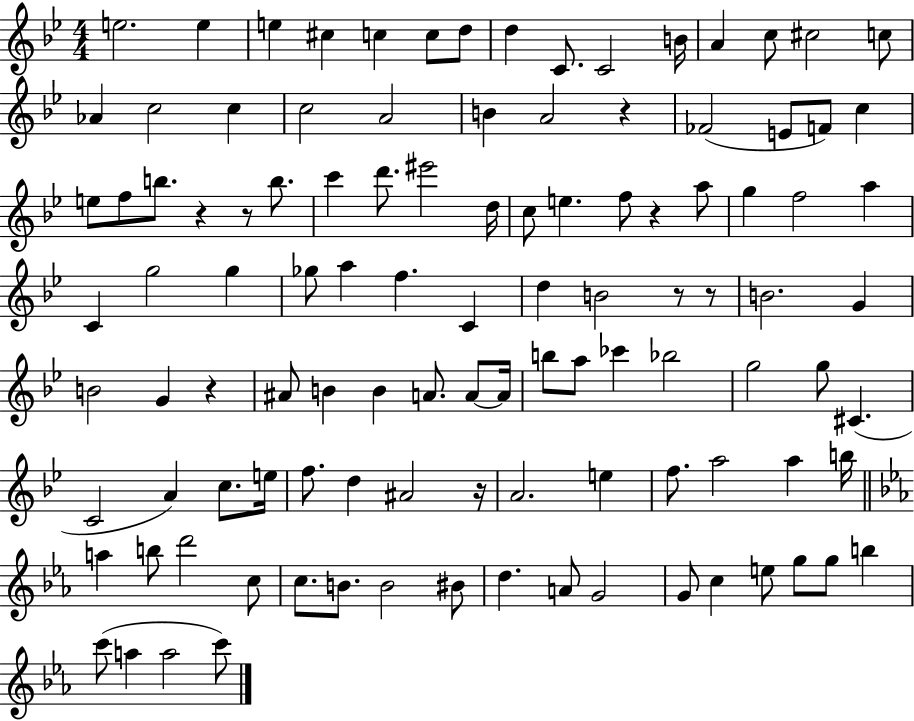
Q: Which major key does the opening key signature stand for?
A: Bb major